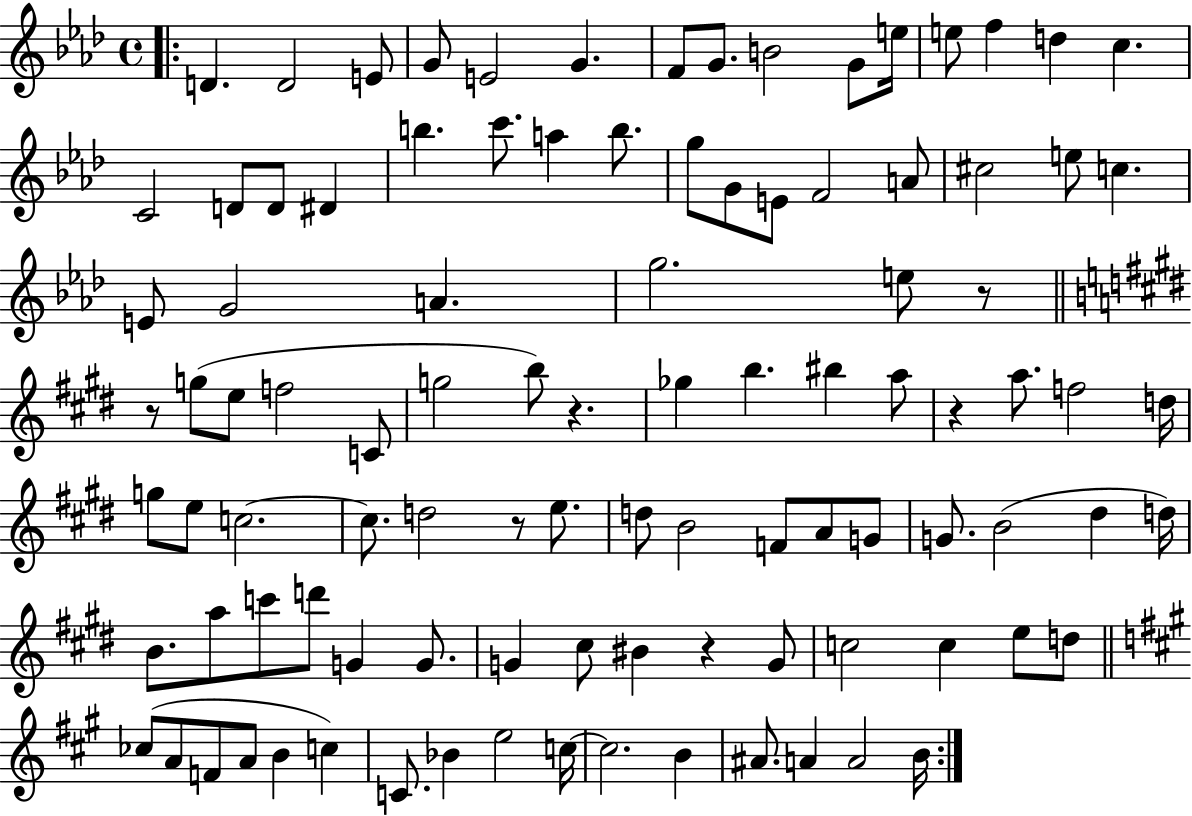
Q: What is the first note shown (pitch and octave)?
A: D4